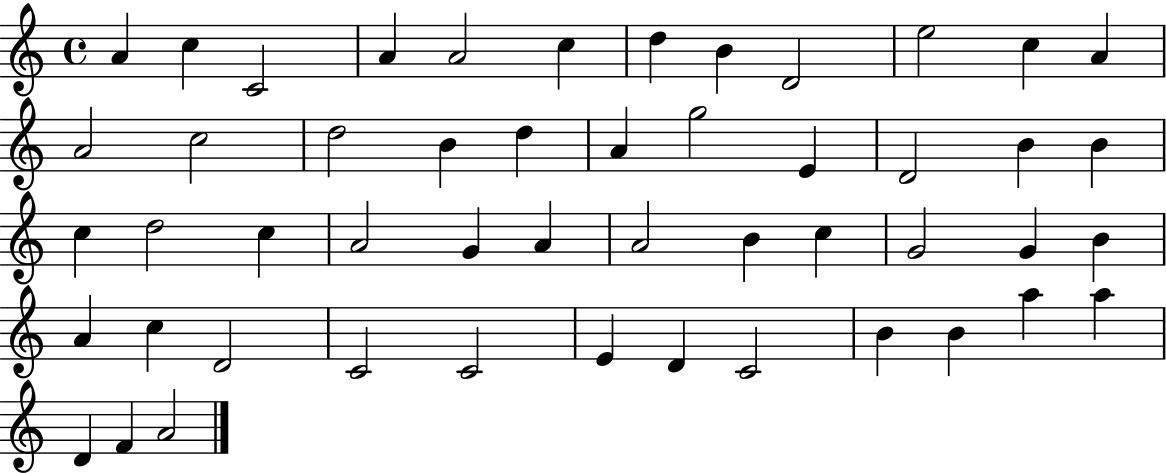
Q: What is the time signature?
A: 4/4